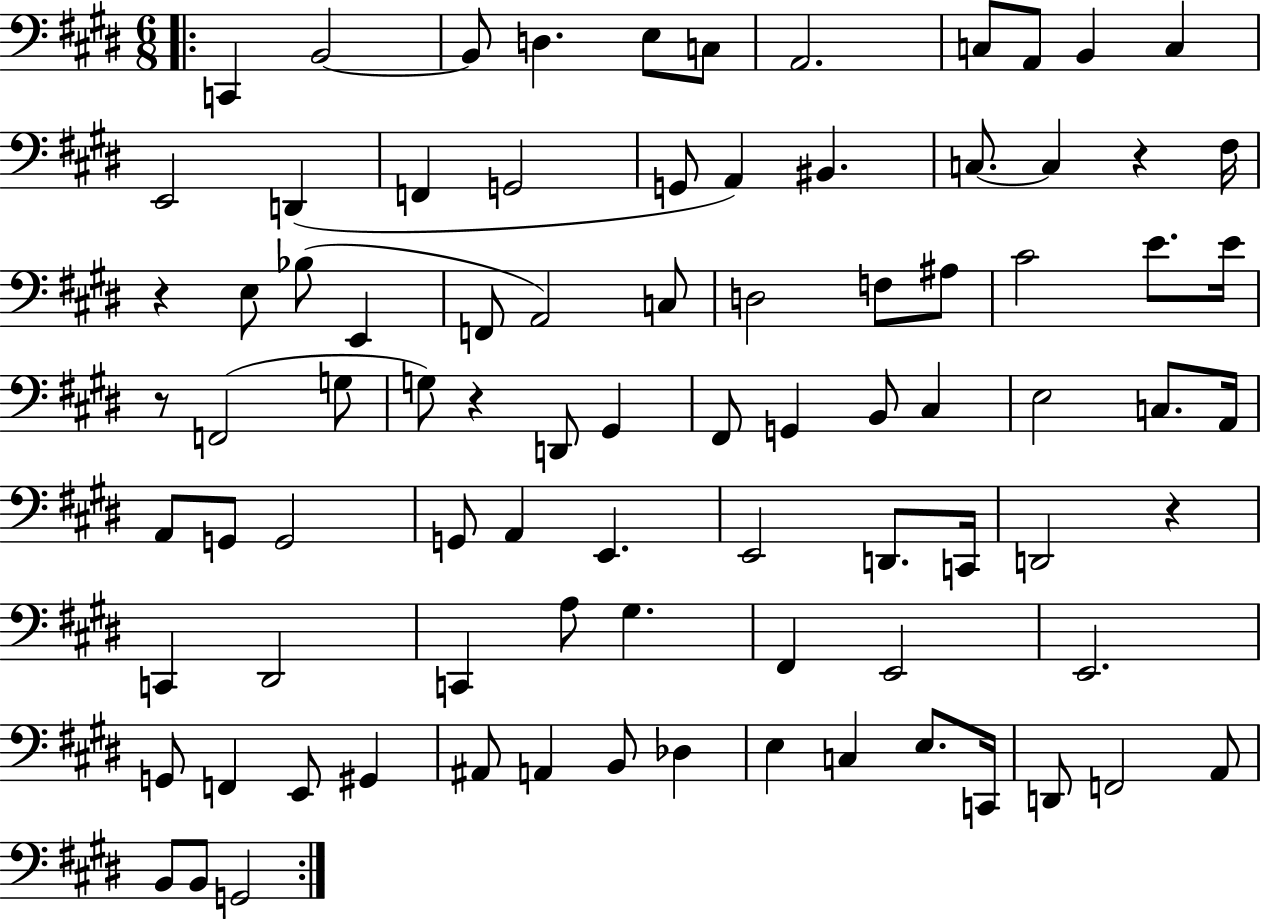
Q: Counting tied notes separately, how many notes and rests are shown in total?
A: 86